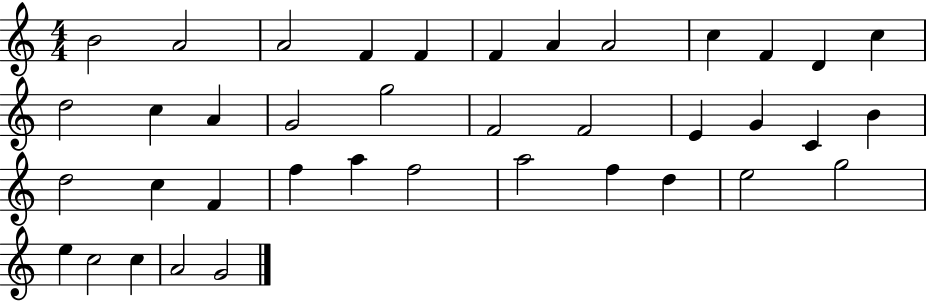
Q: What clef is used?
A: treble